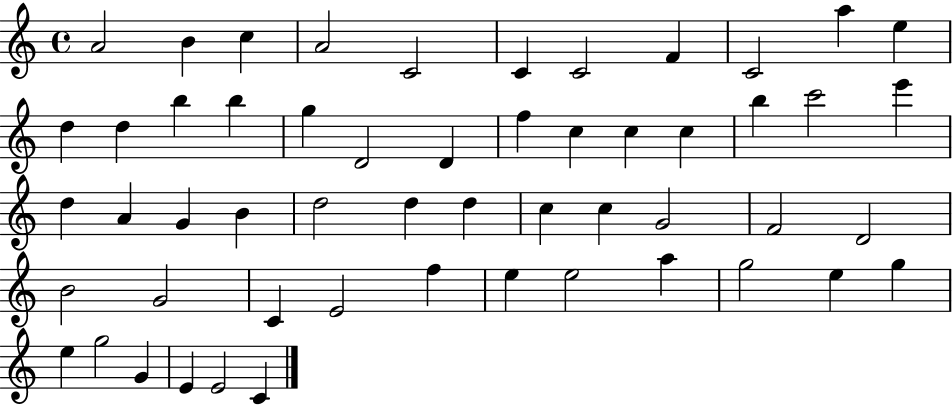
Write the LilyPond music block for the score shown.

{
  \clef treble
  \time 4/4
  \defaultTimeSignature
  \key c \major
  a'2 b'4 c''4 | a'2 c'2 | c'4 c'2 f'4 | c'2 a''4 e''4 | \break d''4 d''4 b''4 b''4 | g''4 d'2 d'4 | f''4 c''4 c''4 c''4 | b''4 c'''2 e'''4 | \break d''4 a'4 g'4 b'4 | d''2 d''4 d''4 | c''4 c''4 g'2 | f'2 d'2 | \break b'2 g'2 | c'4 e'2 f''4 | e''4 e''2 a''4 | g''2 e''4 g''4 | \break e''4 g''2 g'4 | e'4 e'2 c'4 | \bar "|."
}